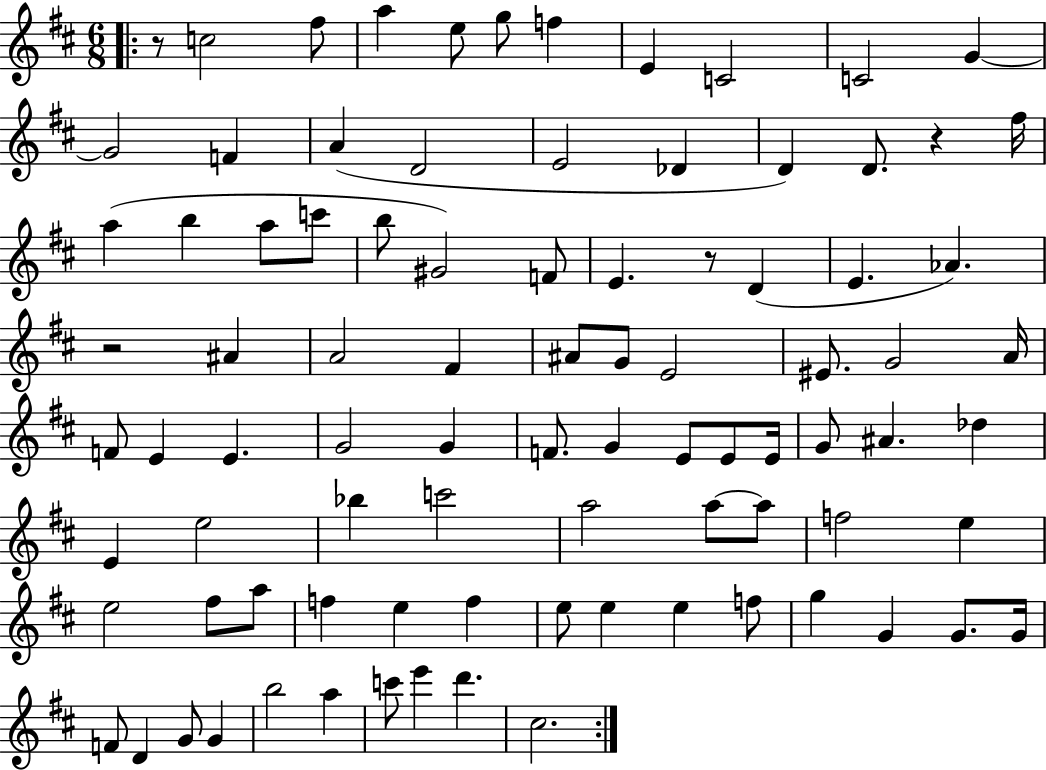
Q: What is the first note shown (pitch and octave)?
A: C5